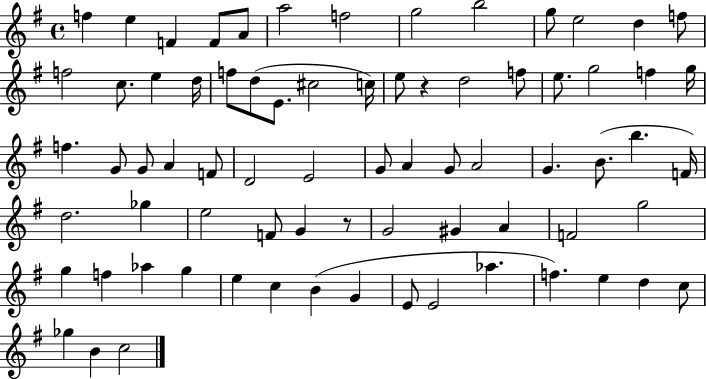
F5/q E5/q F4/q F4/e A4/e A5/h F5/h G5/h B5/h G5/e E5/h D5/q F5/e F5/h C5/e. E5/q D5/s F5/e D5/e E4/e. C#5/h C5/s E5/e R/q D5/h F5/e E5/e. G5/h F5/q G5/s F5/q. G4/e G4/e A4/q F4/e D4/h E4/h G4/e A4/q G4/e A4/h G4/q. B4/e. B5/q. F4/s D5/h. Gb5/q E5/h F4/e G4/q R/e G4/h G#4/q A4/q F4/h G5/h G5/q F5/q Ab5/q G5/q E5/q C5/q B4/q G4/q E4/e E4/h Ab5/q. F5/q. E5/q D5/q C5/e Gb5/q B4/q C5/h